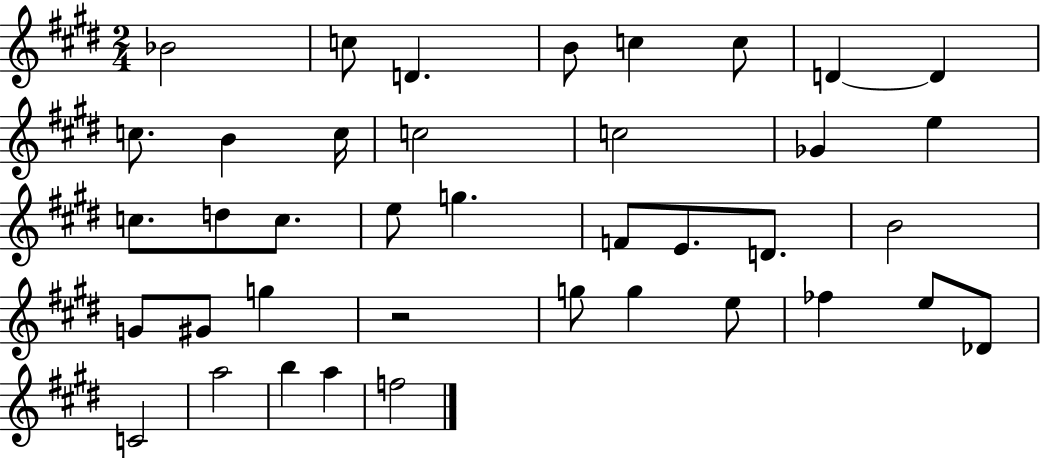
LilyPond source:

{
  \clef treble
  \numericTimeSignature
  \time 2/4
  \key e \major
  bes'2 | c''8 d'4. | b'8 c''4 c''8 | d'4~ d'4 | \break c''8. b'4 c''16 | c''2 | c''2 | ges'4 e''4 | \break c''8. d''8 c''8. | e''8 g''4. | f'8 e'8. d'8. | b'2 | \break g'8 gis'8 g''4 | r2 | g''8 g''4 e''8 | fes''4 e''8 des'8 | \break c'2 | a''2 | b''4 a''4 | f''2 | \break \bar "|."
}